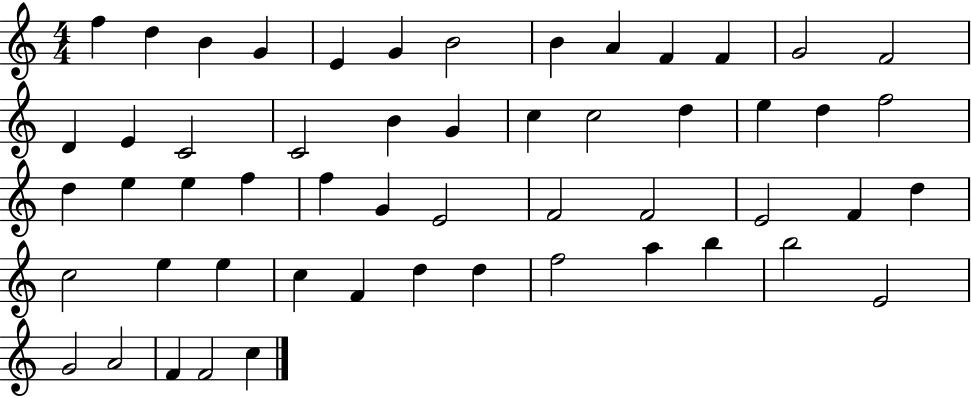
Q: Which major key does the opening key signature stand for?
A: C major